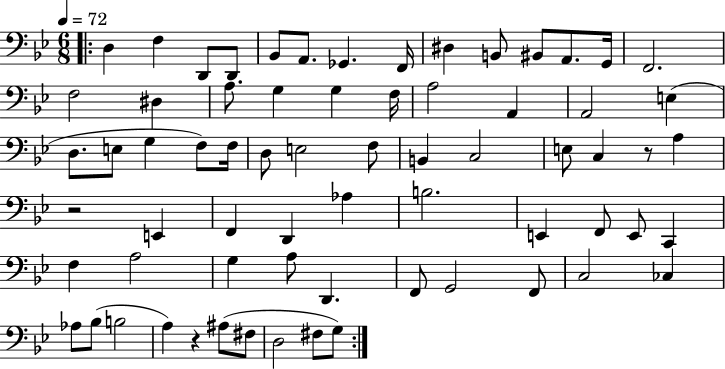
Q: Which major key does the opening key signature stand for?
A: Bb major